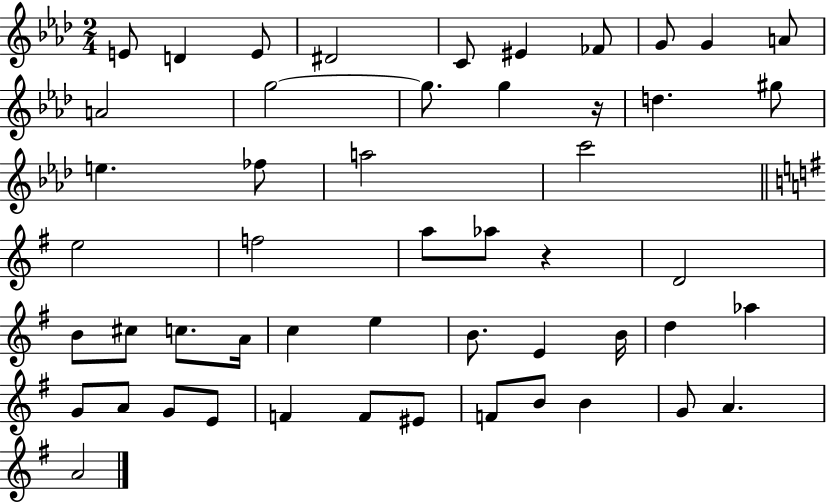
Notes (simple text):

E4/e D4/q E4/e D#4/h C4/e E#4/q Fb4/e G4/e G4/q A4/e A4/h G5/h G5/e. G5/q R/s D5/q. G#5/e E5/q. Fb5/e A5/h C6/h E5/h F5/h A5/e Ab5/e R/q D4/h B4/e C#5/e C5/e. A4/s C5/q E5/q B4/e. E4/q B4/s D5/q Ab5/q G4/e A4/e G4/e E4/e F4/q F4/e E#4/e F4/e B4/e B4/q G4/e A4/q. A4/h